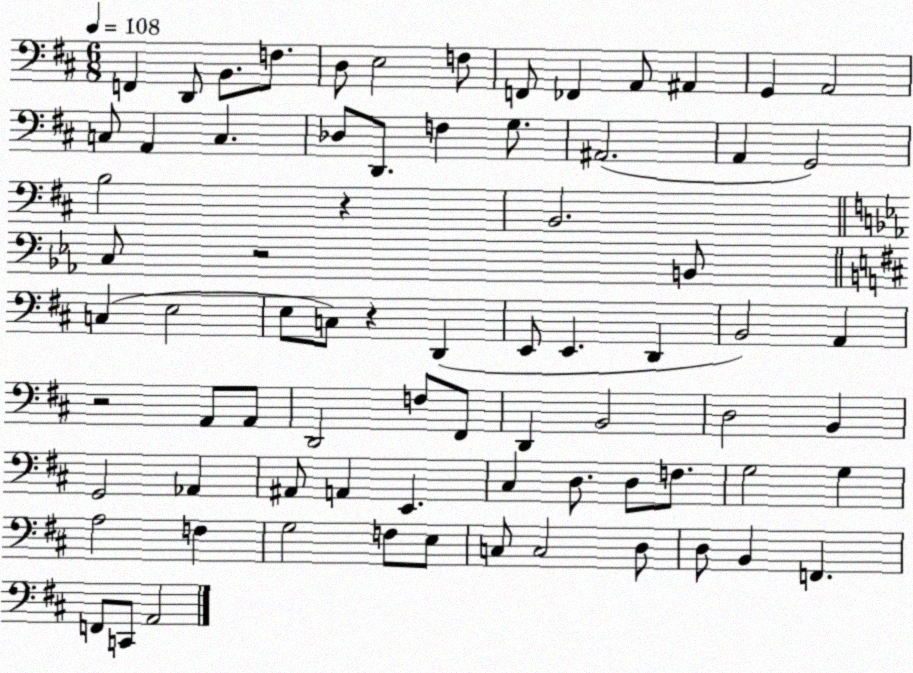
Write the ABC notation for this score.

X:1
T:
M:6/8
L:1/8
Q:1/4=108
K:D clef=bass
=F,,2 D,, B,,3/2 =F,3/2 | D, E,4 =F, | =F,, _F,,2 A,, ^A,,2 | G,,2 A,,4 |
=C, A,,2 =C,3 | _D, =D,,3/2 =F,2 G,3/2 | (^A,,6 | A,,2 G,,4) |
B,4 z2 | B,,6 ||
K:Cm clef=bass
C, z4 =B,, ||
K:D clef=bass
(=C,2 E,4 | E, =C,) z2 (D,,2 | E,, E,,3 D,,2 | B,,4) A,,2 |
z4 A,, A,, | D,,4 =F, ^F,, | D,,2 B,,4 | D,4 B,,2 |
G,,4 _A,,2 | ^A,, =A,,2 E,,3 | C,2 D,3/2 D, =F,3/2 | G,4 G,2 |
A,4 =F,2 | G,4 =F, E, | =C, =C,4 D, | D, B,,2 =F,,3 |
=F,, =C,, A,,4 |]